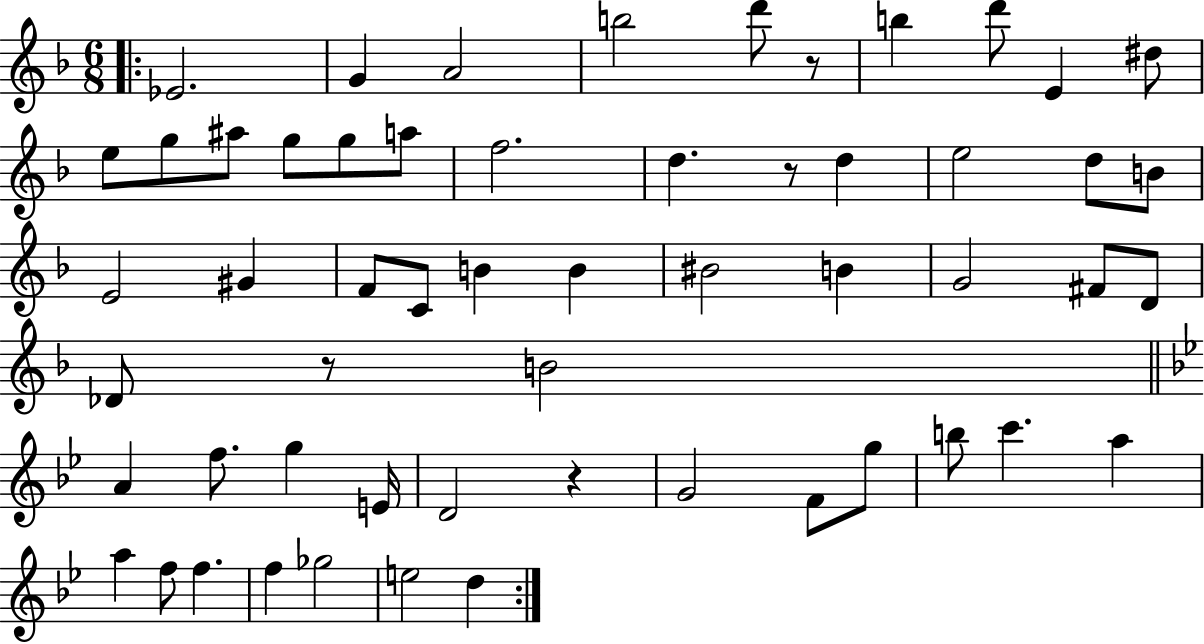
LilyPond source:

{
  \clef treble
  \numericTimeSignature
  \time 6/8
  \key f \major
  \repeat volta 2 { \bar ".|:" ees'2. | g'4 a'2 | b''2 d'''8 r8 | b''4 d'''8 e'4 dis''8 | \break e''8 g''8 ais''8 g''8 g''8 a''8 | f''2. | d''4. r8 d''4 | e''2 d''8 b'8 | \break e'2 gis'4 | f'8 c'8 b'4 b'4 | bis'2 b'4 | g'2 fis'8 d'8 | \break des'8 r8 b'2 | \bar "||" \break \key bes \major a'4 f''8. g''4 e'16 | d'2 r4 | g'2 f'8 g''8 | b''8 c'''4. a''4 | \break a''4 f''8 f''4. | f''4 ges''2 | e''2 d''4 | }
}